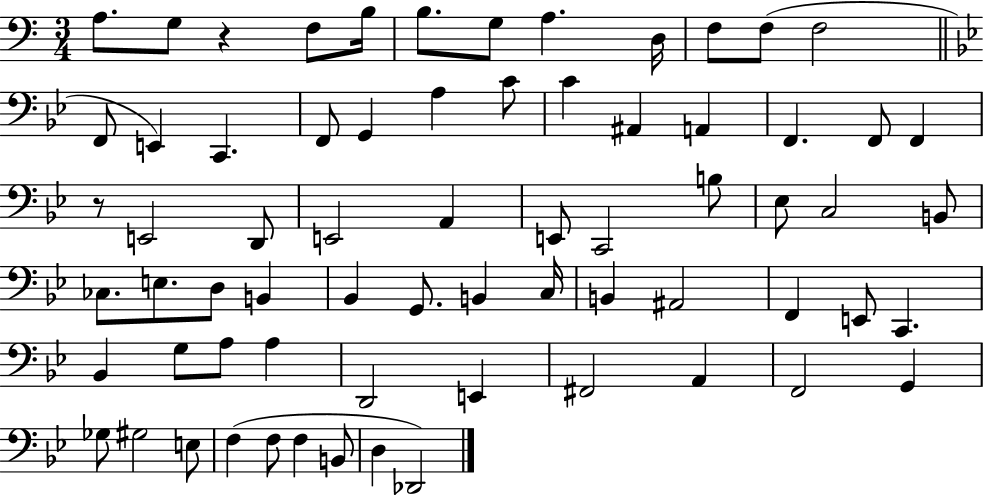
A3/e. G3/e R/q F3/e B3/s B3/e. G3/e A3/q. D3/s F3/e F3/e F3/h F2/e E2/q C2/q. F2/e G2/q A3/q C4/e C4/q A#2/q A2/q F2/q. F2/e F2/q R/e E2/h D2/e E2/h A2/q E2/e C2/h B3/e Eb3/e C3/h B2/e Cb3/e. E3/e. D3/e B2/q Bb2/q G2/e. B2/q C3/s B2/q A#2/h F2/q E2/e C2/q. Bb2/q G3/e A3/e A3/q D2/h E2/q F#2/h A2/q F2/h G2/q Gb3/e G#3/h E3/e F3/q F3/e F3/q B2/e D3/q Db2/h